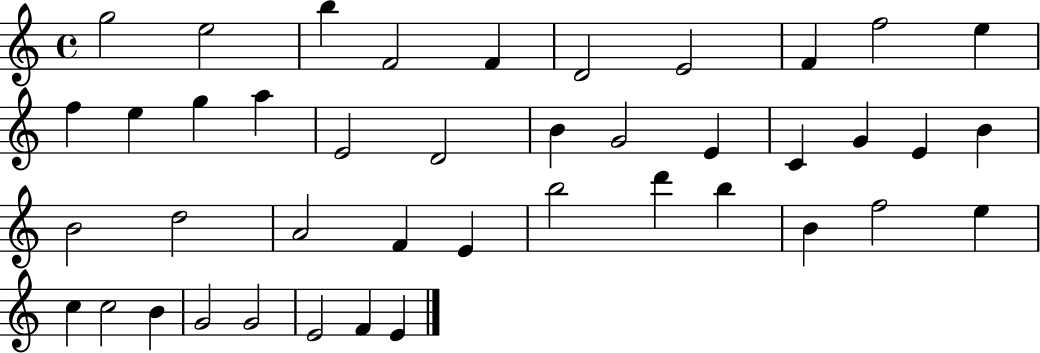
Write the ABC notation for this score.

X:1
T:
M:C
L:1/8
K:C
g4 e4 | b2 F4 F2 | D4 E4 | F2 f4 e2 |
f2 e2 g2 a2 | E4 D4 | B2 G4 E2 | C2 G2 E2 B2 |
B4 d4 | A4 F2 E2 | b4 d'2 b2 | B2 f4 e2 |
c2 c4 B2 | G4 G4 | E4 F2 E2 |]